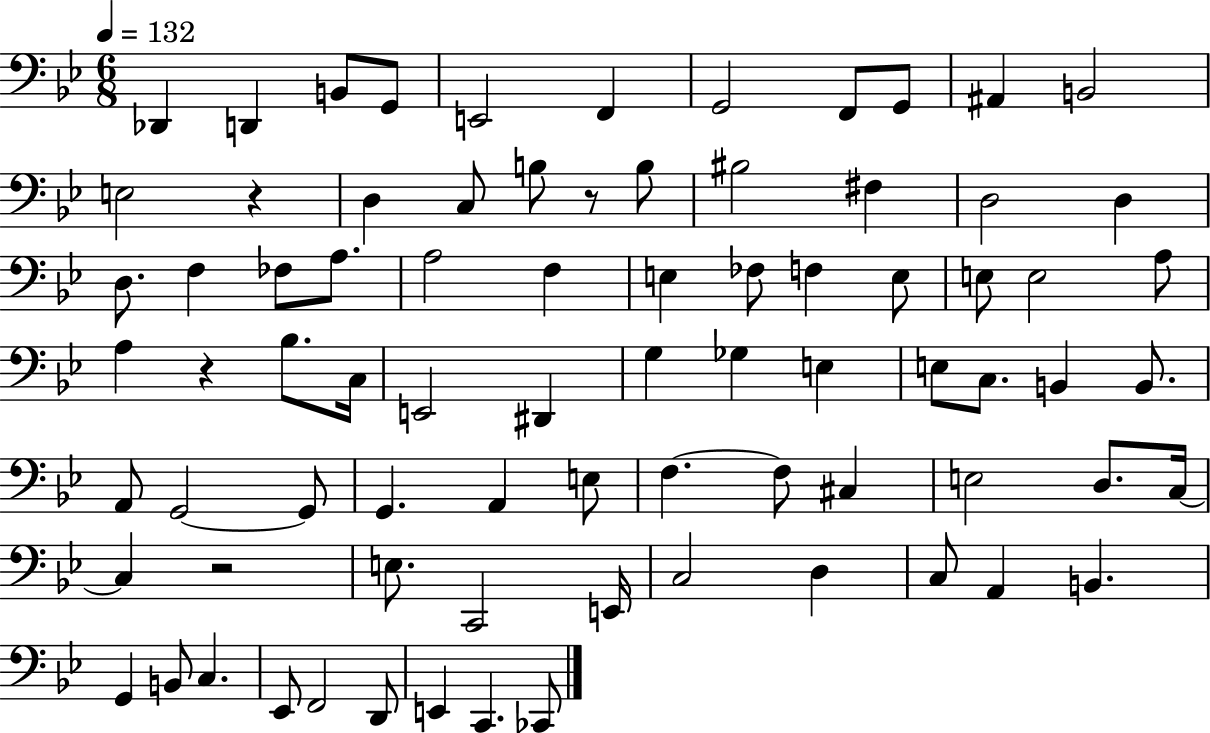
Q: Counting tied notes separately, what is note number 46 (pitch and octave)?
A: A2